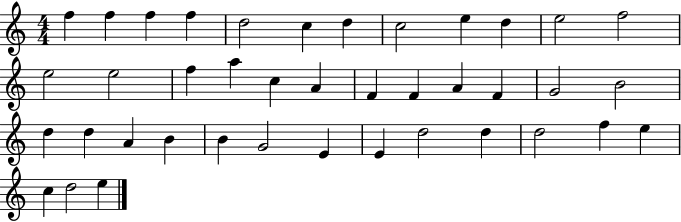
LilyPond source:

{
  \clef treble
  \numericTimeSignature
  \time 4/4
  \key c \major
  f''4 f''4 f''4 f''4 | d''2 c''4 d''4 | c''2 e''4 d''4 | e''2 f''2 | \break e''2 e''2 | f''4 a''4 c''4 a'4 | f'4 f'4 a'4 f'4 | g'2 b'2 | \break d''4 d''4 a'4 b'4 | b'4 g'2 e'4 | e'4 d''2 d''4 | d''2 f''4 e''4 | \break c''4 d''2 e''4 | \bar "|."
}